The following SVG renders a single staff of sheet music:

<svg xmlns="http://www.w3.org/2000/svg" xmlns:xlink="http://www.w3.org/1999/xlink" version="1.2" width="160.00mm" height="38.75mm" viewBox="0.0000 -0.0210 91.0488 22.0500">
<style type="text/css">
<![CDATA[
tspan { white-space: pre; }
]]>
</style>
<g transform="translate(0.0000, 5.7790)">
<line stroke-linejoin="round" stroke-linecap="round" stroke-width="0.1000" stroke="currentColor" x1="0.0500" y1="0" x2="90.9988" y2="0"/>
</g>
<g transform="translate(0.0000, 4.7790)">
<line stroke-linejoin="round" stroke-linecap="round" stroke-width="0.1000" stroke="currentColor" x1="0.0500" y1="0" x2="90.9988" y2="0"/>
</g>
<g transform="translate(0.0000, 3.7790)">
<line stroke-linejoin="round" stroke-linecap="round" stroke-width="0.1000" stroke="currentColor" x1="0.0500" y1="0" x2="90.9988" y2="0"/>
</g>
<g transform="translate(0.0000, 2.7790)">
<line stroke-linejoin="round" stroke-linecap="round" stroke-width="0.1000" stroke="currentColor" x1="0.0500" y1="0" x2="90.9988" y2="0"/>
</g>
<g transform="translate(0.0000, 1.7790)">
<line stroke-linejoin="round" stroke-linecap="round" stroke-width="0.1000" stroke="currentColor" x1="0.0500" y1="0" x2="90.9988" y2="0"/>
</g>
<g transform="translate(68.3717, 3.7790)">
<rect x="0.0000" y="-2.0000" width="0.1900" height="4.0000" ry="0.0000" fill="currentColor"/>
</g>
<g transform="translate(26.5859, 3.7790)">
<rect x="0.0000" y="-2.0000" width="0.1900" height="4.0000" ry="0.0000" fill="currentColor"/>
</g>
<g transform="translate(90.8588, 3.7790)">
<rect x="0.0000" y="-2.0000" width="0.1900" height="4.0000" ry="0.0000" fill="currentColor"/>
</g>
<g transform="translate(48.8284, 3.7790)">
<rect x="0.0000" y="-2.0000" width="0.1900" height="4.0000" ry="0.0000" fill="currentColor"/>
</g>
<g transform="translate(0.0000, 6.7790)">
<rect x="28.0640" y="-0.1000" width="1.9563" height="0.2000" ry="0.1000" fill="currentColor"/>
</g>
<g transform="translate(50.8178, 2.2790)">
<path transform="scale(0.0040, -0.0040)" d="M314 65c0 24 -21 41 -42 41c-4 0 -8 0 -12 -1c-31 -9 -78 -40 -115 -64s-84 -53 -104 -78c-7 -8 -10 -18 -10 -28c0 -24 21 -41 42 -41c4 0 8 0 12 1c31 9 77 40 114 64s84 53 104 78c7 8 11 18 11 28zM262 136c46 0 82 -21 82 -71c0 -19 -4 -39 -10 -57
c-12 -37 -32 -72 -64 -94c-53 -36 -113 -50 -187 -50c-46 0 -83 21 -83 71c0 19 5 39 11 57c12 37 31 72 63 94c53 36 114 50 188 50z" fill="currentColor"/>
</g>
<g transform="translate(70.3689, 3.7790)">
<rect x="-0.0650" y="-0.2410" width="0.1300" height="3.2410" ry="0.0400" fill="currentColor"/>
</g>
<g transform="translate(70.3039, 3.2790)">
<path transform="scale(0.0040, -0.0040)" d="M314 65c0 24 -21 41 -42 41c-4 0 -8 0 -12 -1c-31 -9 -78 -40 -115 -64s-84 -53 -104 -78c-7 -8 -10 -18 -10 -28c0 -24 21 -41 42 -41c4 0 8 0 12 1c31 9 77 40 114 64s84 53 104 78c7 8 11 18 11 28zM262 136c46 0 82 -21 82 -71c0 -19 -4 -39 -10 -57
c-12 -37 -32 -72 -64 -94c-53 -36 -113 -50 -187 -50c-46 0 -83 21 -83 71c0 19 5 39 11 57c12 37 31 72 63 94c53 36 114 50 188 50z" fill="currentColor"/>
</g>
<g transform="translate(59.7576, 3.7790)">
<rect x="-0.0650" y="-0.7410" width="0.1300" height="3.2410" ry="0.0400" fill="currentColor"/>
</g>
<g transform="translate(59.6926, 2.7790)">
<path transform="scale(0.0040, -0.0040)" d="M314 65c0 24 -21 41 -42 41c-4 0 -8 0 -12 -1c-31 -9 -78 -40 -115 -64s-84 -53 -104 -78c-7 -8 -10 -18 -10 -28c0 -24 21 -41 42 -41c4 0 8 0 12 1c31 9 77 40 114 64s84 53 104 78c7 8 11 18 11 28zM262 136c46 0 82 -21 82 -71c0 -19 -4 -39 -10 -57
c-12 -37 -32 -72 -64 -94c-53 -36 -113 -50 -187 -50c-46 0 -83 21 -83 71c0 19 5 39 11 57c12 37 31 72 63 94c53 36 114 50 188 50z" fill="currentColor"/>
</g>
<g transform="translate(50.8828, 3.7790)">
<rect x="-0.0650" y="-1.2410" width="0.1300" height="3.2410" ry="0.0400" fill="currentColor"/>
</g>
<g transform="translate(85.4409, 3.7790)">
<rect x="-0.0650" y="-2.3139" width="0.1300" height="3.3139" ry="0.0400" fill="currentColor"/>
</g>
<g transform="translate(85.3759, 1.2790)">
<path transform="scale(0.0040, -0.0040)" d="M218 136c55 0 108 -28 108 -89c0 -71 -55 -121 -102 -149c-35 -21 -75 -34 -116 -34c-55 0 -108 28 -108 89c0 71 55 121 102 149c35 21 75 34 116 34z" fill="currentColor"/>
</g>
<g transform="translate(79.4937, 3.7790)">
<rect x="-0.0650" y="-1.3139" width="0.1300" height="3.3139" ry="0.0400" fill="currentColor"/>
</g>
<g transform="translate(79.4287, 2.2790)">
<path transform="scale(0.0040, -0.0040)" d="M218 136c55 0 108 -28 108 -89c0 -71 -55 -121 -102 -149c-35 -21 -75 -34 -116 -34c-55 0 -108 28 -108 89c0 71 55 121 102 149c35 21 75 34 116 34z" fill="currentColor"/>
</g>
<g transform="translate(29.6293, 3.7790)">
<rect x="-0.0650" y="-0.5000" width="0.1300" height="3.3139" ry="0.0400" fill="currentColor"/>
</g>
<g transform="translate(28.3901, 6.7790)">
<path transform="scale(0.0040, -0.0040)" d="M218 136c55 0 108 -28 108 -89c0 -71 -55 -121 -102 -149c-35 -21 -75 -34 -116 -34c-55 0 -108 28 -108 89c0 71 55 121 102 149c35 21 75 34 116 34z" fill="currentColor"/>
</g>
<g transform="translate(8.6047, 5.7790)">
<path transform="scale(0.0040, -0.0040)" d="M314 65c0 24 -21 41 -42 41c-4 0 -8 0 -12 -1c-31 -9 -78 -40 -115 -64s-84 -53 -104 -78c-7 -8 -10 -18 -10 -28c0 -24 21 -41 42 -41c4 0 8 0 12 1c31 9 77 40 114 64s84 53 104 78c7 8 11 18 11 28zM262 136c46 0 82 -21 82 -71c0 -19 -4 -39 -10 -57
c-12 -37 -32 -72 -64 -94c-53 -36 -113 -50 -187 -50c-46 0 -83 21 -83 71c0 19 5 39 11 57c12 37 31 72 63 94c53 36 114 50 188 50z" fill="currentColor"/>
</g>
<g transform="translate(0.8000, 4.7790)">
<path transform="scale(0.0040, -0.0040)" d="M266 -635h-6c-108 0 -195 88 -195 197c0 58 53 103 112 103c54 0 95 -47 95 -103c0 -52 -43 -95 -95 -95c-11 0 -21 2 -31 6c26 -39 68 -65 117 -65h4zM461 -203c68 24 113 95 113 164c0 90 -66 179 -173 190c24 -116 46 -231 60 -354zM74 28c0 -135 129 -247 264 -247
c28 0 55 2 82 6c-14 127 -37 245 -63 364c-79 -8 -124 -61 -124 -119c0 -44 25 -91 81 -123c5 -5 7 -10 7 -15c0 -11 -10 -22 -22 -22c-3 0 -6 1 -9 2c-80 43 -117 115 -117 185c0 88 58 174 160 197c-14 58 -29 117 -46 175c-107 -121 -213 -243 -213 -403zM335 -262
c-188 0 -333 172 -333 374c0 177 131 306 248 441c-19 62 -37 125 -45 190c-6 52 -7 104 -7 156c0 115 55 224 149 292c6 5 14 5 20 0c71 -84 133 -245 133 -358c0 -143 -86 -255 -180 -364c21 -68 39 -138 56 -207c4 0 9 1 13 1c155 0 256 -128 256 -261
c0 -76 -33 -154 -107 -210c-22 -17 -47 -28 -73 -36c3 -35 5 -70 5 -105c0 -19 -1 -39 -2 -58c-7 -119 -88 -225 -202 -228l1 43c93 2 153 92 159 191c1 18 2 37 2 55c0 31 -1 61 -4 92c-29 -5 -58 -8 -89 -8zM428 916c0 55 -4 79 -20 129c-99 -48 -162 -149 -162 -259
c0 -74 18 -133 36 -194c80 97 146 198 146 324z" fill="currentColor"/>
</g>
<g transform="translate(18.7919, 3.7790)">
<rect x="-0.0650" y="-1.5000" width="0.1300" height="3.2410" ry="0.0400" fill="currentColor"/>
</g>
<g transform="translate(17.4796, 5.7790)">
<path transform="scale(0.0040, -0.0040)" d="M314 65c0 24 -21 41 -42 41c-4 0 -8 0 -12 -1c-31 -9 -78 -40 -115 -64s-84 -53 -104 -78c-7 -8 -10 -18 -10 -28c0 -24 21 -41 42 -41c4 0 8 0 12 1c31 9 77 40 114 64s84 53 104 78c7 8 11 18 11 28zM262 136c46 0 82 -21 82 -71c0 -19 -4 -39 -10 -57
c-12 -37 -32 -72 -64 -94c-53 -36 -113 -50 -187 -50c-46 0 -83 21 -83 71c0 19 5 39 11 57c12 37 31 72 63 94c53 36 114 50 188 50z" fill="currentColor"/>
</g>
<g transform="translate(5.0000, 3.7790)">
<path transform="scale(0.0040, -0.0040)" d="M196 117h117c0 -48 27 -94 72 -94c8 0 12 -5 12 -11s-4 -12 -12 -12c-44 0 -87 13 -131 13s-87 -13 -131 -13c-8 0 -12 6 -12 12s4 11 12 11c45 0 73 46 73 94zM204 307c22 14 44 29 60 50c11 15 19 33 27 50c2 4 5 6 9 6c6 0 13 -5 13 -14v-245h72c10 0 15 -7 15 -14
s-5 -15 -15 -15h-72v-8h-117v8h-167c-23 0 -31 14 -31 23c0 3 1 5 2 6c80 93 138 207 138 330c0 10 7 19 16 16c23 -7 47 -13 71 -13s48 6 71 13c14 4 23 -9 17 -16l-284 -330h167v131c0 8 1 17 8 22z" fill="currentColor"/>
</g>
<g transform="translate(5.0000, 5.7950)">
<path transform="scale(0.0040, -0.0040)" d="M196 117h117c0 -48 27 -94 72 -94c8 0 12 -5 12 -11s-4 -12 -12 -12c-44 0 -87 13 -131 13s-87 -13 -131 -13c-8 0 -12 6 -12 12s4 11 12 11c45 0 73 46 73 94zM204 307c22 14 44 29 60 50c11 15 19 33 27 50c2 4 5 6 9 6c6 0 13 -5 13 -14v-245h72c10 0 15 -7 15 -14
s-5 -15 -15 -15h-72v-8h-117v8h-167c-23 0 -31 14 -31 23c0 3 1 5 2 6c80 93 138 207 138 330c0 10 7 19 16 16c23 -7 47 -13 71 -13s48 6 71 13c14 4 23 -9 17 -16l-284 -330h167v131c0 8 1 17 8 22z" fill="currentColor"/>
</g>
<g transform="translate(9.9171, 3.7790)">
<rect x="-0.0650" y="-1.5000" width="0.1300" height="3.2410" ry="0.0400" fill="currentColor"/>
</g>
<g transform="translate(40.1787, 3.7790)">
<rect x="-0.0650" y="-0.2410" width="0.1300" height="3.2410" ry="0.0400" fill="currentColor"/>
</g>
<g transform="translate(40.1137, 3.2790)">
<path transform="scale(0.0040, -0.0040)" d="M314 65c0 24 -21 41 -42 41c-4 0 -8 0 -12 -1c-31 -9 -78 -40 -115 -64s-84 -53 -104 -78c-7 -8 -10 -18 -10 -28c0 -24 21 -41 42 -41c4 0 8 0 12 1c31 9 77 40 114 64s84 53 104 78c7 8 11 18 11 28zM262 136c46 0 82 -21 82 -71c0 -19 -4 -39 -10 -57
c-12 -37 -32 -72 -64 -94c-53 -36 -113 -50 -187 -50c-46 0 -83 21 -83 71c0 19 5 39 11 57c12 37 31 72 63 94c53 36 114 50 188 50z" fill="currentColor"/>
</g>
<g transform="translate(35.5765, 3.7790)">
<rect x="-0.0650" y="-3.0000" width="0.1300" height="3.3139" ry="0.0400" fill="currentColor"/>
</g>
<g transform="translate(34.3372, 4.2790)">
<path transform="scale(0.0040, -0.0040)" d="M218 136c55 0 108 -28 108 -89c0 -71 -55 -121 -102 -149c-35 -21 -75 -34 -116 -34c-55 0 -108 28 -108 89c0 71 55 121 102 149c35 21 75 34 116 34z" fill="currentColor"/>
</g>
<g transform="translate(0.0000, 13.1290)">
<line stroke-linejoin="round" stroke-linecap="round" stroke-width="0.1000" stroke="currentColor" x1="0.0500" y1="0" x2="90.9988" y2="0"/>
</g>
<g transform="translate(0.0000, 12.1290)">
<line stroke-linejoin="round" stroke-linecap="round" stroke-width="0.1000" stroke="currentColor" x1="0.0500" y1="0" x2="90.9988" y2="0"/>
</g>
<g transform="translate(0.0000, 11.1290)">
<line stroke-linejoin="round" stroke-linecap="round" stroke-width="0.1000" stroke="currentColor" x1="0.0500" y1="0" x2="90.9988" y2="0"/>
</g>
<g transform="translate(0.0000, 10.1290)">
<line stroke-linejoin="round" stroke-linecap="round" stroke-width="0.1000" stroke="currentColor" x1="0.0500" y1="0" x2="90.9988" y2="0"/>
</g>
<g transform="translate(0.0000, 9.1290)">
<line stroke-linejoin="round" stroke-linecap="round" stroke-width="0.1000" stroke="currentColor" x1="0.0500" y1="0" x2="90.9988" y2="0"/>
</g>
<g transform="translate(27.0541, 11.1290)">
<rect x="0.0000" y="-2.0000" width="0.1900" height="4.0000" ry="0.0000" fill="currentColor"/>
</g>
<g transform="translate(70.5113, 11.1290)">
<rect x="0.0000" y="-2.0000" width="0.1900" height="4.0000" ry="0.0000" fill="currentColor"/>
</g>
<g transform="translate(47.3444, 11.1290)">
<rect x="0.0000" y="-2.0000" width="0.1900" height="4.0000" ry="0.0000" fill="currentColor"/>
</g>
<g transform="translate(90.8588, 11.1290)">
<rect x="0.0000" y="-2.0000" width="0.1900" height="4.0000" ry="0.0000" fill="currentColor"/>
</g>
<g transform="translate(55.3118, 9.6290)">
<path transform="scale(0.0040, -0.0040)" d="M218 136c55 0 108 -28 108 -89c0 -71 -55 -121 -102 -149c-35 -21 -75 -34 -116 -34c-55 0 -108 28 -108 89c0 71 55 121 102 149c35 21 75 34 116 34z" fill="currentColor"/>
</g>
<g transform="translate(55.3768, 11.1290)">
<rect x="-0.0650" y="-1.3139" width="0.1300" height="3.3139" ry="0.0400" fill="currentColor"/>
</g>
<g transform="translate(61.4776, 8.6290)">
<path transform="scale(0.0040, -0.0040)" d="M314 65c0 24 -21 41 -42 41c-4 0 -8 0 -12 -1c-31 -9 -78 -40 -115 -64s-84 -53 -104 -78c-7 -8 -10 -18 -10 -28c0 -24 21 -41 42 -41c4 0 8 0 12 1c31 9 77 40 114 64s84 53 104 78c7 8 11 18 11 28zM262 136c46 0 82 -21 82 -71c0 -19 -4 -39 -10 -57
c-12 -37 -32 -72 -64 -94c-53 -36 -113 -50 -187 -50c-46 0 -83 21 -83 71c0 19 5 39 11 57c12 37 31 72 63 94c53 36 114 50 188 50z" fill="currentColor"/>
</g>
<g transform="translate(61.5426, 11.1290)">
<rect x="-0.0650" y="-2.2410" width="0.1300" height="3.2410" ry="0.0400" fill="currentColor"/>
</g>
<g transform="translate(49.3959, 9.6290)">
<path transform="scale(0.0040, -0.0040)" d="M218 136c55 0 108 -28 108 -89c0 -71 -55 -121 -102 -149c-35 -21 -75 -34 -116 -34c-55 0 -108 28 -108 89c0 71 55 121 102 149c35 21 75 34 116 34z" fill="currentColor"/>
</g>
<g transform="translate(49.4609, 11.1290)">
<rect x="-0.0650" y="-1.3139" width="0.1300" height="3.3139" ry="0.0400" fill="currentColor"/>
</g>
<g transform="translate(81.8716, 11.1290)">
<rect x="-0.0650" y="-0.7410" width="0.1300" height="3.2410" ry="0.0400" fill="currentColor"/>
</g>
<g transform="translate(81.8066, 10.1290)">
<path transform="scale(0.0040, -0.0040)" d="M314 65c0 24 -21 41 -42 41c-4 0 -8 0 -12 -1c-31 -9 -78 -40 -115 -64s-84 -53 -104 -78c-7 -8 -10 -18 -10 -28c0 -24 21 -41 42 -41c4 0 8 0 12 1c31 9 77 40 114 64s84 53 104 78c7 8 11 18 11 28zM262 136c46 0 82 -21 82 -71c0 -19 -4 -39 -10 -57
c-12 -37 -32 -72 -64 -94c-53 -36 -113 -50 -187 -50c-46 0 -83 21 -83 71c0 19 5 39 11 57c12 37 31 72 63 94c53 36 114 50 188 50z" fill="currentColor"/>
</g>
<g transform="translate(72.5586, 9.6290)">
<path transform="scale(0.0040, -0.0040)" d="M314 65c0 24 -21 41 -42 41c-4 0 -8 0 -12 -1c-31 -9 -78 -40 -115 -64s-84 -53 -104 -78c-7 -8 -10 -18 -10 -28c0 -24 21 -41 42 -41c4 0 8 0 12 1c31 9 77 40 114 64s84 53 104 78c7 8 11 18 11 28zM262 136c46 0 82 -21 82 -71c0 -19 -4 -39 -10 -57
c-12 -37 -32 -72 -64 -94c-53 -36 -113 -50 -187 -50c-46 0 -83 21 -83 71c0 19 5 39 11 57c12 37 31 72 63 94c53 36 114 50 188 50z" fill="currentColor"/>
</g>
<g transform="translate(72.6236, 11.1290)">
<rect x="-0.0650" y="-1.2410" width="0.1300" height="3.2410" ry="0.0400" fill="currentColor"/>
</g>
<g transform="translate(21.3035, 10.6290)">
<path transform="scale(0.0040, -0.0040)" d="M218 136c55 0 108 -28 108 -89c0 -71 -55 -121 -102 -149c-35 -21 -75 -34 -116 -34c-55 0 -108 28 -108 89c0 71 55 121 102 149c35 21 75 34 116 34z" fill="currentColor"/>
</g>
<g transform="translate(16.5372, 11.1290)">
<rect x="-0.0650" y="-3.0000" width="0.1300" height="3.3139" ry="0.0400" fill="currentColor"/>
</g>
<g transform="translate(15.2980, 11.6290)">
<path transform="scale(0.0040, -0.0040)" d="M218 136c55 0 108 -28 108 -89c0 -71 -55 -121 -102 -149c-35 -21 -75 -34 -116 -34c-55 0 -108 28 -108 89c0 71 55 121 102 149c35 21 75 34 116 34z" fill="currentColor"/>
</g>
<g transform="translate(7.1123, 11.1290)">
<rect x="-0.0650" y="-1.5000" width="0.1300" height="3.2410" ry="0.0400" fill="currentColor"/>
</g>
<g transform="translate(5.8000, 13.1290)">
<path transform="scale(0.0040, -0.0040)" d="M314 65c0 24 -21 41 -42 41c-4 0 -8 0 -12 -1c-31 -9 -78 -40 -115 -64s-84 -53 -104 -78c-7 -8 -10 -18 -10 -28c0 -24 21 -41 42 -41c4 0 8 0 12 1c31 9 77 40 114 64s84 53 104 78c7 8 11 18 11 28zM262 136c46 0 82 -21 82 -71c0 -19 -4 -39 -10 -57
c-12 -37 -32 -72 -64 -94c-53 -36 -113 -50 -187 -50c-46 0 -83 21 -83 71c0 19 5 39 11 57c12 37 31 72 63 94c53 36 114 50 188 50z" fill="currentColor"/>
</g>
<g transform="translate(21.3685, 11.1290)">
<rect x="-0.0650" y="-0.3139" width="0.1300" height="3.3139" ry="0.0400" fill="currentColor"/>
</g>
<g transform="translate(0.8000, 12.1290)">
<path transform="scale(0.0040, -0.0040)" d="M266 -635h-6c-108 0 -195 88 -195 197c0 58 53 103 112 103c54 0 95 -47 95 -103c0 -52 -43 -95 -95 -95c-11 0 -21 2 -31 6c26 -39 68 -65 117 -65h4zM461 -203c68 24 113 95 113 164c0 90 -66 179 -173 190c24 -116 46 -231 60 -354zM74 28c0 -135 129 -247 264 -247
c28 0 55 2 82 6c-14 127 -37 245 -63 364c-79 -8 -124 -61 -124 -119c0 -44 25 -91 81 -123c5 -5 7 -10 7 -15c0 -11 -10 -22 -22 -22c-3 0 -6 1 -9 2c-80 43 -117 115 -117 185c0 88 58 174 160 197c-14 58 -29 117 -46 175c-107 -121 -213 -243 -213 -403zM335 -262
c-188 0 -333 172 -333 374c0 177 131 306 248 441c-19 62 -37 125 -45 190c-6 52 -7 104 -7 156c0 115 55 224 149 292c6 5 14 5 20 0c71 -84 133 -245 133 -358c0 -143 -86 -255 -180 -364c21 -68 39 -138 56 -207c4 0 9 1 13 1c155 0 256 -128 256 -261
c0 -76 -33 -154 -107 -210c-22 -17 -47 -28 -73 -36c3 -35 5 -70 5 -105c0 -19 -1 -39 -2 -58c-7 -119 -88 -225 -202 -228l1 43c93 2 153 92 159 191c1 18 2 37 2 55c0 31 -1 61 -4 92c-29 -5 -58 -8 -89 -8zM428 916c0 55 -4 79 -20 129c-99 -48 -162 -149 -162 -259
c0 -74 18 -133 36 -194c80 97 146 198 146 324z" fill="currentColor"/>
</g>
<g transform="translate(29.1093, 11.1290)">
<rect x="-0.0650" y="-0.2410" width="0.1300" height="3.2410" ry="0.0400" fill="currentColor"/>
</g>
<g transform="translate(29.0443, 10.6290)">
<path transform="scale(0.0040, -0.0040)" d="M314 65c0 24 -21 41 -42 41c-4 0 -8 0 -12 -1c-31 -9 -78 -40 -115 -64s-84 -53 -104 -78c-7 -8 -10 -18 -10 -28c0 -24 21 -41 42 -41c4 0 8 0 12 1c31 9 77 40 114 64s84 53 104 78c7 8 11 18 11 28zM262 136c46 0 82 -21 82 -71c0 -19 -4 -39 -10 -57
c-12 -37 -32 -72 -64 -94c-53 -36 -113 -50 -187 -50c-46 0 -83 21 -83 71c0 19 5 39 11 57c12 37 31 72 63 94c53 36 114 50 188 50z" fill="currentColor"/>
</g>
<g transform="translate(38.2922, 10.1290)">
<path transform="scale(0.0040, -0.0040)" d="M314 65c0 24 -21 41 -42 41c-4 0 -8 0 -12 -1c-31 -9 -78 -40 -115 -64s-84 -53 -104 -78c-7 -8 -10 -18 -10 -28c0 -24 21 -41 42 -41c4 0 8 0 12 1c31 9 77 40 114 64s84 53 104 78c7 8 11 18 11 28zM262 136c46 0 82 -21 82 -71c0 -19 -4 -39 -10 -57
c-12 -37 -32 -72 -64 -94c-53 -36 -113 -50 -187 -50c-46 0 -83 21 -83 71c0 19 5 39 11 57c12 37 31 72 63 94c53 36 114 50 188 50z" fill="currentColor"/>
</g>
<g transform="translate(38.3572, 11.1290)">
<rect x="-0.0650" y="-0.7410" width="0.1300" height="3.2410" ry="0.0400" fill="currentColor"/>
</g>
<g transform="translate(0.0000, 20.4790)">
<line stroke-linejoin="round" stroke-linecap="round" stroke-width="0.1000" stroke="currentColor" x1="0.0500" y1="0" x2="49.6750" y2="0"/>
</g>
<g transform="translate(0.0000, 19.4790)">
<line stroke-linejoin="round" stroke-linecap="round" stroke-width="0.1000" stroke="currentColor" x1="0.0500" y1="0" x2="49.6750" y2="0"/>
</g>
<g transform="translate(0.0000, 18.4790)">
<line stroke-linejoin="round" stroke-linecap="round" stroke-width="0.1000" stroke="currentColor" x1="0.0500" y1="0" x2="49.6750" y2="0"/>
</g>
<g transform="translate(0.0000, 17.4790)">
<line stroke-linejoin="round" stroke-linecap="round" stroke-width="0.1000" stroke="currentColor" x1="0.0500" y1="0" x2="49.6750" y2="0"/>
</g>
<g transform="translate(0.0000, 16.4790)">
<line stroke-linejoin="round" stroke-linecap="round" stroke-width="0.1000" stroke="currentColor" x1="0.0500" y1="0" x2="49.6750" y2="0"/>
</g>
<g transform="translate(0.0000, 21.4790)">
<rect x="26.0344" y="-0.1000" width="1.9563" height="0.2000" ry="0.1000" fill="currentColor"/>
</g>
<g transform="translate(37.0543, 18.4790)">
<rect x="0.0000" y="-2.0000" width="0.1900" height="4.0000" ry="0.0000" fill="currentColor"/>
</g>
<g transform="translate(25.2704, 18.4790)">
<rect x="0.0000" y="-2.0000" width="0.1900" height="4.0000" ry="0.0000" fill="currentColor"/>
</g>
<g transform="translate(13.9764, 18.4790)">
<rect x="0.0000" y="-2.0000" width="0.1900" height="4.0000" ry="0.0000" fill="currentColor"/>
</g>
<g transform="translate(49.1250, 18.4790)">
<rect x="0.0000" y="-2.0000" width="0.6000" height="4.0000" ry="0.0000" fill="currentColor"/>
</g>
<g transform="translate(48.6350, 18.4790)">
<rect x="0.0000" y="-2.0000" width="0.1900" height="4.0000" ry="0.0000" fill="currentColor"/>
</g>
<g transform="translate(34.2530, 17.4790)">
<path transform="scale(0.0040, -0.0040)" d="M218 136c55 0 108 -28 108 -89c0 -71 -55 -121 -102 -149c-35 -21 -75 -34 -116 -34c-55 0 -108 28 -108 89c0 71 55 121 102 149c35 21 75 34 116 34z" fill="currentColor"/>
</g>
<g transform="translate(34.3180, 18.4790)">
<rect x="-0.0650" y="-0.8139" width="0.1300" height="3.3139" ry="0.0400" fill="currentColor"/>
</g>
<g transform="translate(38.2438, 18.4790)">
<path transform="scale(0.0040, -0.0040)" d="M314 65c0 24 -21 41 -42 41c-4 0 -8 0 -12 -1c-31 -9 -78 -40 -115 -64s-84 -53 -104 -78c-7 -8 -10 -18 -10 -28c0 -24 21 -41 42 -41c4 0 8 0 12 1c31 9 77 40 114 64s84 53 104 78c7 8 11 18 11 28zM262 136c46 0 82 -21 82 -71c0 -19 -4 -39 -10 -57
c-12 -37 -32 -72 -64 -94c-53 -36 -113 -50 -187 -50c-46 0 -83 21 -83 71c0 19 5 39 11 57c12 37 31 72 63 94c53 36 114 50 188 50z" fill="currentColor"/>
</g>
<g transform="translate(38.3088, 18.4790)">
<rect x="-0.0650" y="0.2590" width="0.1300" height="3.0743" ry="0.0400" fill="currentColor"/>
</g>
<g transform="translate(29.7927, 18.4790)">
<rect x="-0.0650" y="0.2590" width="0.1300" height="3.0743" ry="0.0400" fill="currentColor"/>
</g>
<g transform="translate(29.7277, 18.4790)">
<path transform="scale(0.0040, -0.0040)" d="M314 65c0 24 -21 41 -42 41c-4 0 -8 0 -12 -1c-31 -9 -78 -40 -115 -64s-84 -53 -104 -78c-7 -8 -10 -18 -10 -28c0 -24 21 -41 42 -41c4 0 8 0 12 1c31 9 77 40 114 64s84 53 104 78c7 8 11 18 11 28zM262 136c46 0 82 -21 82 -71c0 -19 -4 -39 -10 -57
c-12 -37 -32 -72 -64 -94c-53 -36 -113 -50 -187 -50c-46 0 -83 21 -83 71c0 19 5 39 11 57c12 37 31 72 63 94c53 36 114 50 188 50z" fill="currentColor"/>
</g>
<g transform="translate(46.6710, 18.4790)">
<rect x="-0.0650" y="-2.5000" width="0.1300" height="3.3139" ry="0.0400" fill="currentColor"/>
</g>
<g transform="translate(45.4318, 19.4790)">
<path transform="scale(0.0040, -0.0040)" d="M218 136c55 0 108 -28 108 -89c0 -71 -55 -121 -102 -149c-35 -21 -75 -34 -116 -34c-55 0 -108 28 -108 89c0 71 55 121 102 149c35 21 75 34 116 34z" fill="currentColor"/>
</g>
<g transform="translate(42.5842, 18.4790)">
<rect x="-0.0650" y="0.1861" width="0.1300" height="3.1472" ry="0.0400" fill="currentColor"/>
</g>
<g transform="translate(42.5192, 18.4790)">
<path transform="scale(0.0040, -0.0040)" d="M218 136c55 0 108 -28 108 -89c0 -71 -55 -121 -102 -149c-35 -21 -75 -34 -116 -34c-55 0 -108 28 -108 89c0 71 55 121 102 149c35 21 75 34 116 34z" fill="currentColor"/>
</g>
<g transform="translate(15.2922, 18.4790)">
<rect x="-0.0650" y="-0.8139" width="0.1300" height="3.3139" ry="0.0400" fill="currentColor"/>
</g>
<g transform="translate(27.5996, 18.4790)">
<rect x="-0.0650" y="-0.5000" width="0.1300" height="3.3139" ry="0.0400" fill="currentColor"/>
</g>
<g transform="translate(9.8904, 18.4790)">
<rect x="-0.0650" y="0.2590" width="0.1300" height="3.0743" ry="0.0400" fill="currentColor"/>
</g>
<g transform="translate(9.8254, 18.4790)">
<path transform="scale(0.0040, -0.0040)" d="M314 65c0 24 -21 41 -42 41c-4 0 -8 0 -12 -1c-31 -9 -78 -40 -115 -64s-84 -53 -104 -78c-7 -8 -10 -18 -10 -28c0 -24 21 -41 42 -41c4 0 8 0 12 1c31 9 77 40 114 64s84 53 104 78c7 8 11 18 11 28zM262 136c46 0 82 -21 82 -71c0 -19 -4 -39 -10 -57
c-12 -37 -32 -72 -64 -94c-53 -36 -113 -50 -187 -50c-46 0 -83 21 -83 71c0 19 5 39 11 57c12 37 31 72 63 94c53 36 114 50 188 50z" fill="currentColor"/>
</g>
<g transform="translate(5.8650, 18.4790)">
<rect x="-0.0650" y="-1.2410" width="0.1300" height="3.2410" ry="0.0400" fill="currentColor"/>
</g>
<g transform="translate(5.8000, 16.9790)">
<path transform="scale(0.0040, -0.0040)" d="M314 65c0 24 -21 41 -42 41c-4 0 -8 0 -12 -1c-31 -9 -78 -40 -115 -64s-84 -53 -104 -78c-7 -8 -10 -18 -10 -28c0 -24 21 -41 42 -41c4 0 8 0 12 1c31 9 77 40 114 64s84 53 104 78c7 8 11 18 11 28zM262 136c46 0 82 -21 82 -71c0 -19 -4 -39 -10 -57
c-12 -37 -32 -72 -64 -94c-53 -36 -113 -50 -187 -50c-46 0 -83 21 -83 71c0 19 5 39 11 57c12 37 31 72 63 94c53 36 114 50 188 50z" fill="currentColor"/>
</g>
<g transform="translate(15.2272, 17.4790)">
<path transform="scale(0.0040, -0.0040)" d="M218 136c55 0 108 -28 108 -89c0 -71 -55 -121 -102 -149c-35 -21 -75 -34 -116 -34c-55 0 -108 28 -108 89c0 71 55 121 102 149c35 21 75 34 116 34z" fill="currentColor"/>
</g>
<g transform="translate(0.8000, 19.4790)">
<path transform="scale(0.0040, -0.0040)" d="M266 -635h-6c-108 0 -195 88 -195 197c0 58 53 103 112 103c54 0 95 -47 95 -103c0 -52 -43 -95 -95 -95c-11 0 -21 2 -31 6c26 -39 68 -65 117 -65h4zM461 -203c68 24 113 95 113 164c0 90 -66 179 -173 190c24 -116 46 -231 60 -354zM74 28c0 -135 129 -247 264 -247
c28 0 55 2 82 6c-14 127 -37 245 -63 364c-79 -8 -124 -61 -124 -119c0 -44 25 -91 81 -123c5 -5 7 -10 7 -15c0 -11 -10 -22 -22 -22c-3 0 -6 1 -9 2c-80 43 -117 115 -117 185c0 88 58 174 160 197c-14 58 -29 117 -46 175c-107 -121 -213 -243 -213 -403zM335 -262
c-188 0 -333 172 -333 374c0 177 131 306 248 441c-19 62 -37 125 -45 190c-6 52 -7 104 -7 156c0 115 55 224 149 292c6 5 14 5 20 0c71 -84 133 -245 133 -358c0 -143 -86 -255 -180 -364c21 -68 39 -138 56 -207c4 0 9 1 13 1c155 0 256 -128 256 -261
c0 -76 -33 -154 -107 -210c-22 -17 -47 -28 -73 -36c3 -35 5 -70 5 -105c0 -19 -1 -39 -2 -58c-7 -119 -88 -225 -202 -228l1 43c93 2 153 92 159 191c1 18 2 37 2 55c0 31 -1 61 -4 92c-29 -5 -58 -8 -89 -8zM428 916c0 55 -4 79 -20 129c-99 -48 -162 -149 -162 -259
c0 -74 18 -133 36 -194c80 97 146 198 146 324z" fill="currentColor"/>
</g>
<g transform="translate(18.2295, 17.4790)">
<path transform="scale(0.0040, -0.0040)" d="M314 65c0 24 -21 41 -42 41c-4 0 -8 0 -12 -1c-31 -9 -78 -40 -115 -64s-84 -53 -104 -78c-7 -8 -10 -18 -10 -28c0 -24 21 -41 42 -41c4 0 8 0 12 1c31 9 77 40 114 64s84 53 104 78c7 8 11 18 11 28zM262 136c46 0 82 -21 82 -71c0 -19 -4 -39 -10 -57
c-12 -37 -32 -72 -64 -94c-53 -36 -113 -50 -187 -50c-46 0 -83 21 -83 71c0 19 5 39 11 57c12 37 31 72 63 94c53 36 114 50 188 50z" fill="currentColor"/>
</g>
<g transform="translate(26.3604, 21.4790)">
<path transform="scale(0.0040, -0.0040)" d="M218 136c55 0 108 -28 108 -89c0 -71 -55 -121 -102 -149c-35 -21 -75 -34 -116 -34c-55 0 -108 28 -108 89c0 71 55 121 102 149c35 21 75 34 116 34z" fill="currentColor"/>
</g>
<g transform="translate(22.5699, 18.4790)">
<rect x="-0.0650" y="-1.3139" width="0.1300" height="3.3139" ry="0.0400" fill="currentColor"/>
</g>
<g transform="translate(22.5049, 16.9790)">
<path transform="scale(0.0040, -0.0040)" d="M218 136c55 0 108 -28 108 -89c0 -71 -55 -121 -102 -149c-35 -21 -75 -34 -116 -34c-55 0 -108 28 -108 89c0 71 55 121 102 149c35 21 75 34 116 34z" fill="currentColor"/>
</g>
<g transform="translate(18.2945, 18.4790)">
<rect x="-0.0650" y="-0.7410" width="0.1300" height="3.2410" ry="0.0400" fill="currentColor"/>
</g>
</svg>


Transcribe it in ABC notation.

X:1
T:
M:4/4
L:1/8
K:C
E4 E4 | C2 A2 c4 | e4 d4 | c4 e2 g2 |
E4 A2 c2 | c4 d4 | e2 e2 g4 | e4 d4 |
e4 B4 | d2 d4 e2 | C2 B4 d2 | B4 B2 G2 |]